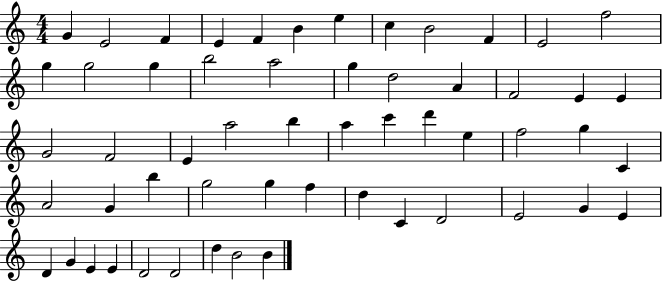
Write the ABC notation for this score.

X:1
T:
M:4/4
L:1/8
K:C
G2 E4 F2 | E2 F2 B2 e2 | c2 B4 F2 | E4 f4 |
g2 g4 g2 | b4 a4 | g2 d4 A2 | F4 E2 E2 |
G4 F4 | E2 a4 b2 | a2 c'2 d'2 e2 | f4 g2 C2 |
A4 G2 b2 | g4 g2 f2 | d2 C2 D4 | E4 G2 E2 |
D2 G2 E2 E2 | D4 D4 | d2 B4 B2 |]